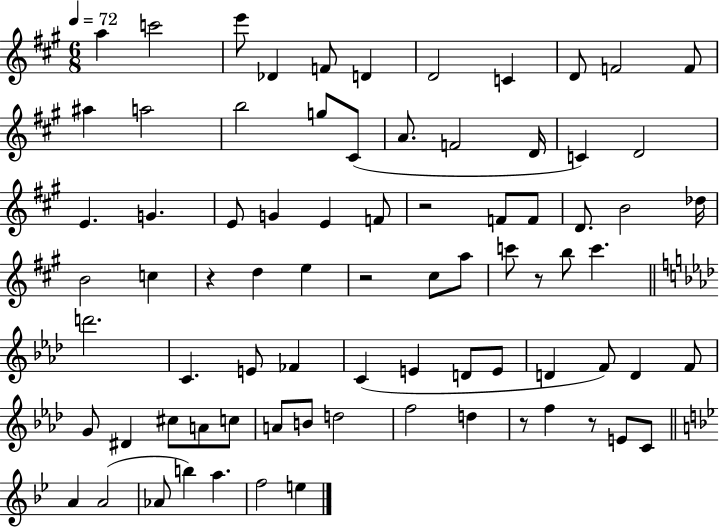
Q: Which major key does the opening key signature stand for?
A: A major